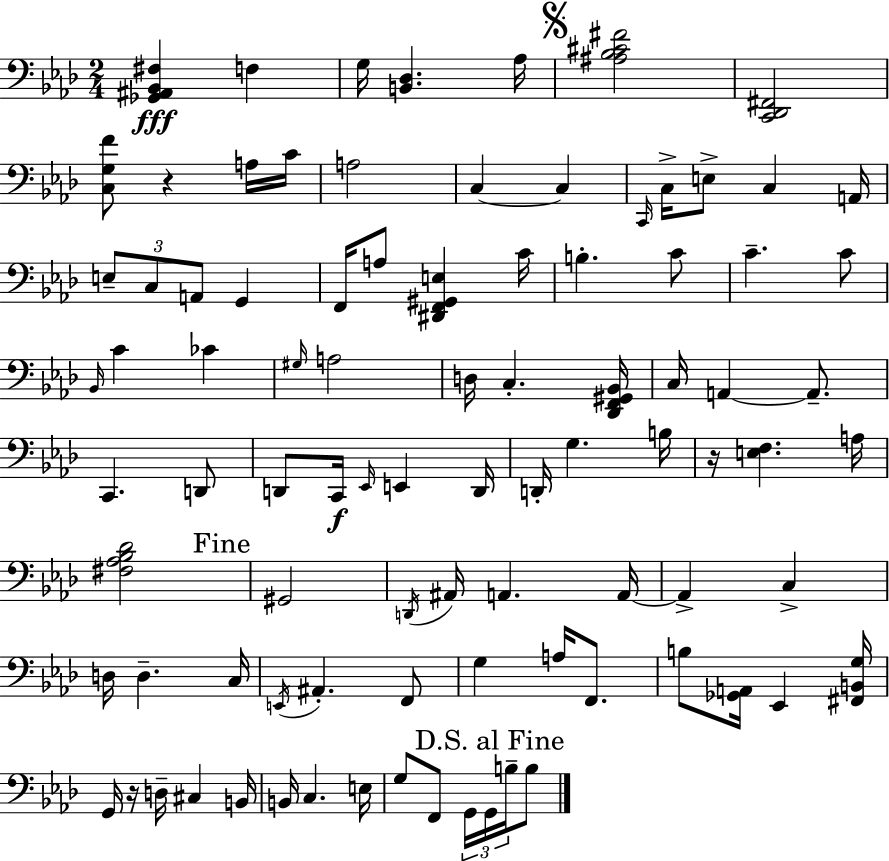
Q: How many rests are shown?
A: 3